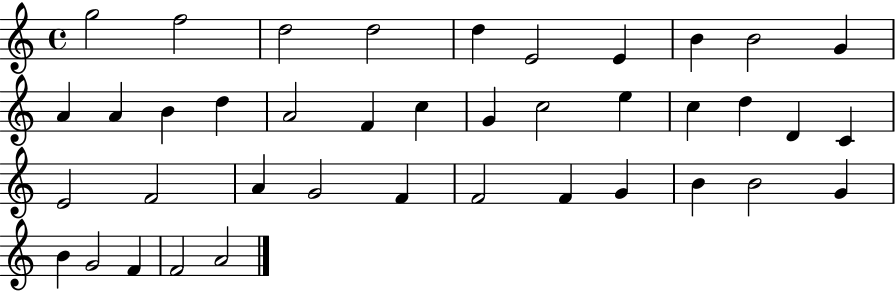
X:1
T:
M:C
L:1/8
K:C
g4 f4 | d4 d4 | d2 E4 E2 | B2 B4 G2 |
A2 A2 B2 d2 | A4 F2 c2 | G2 c4 e2 | c2 d2 D2 C2 |
E4 F4 | A2 G4 F2 | F4 F2 G2 | B2 B4 G2 |
B2 G4 F2 | F4 A4 |]